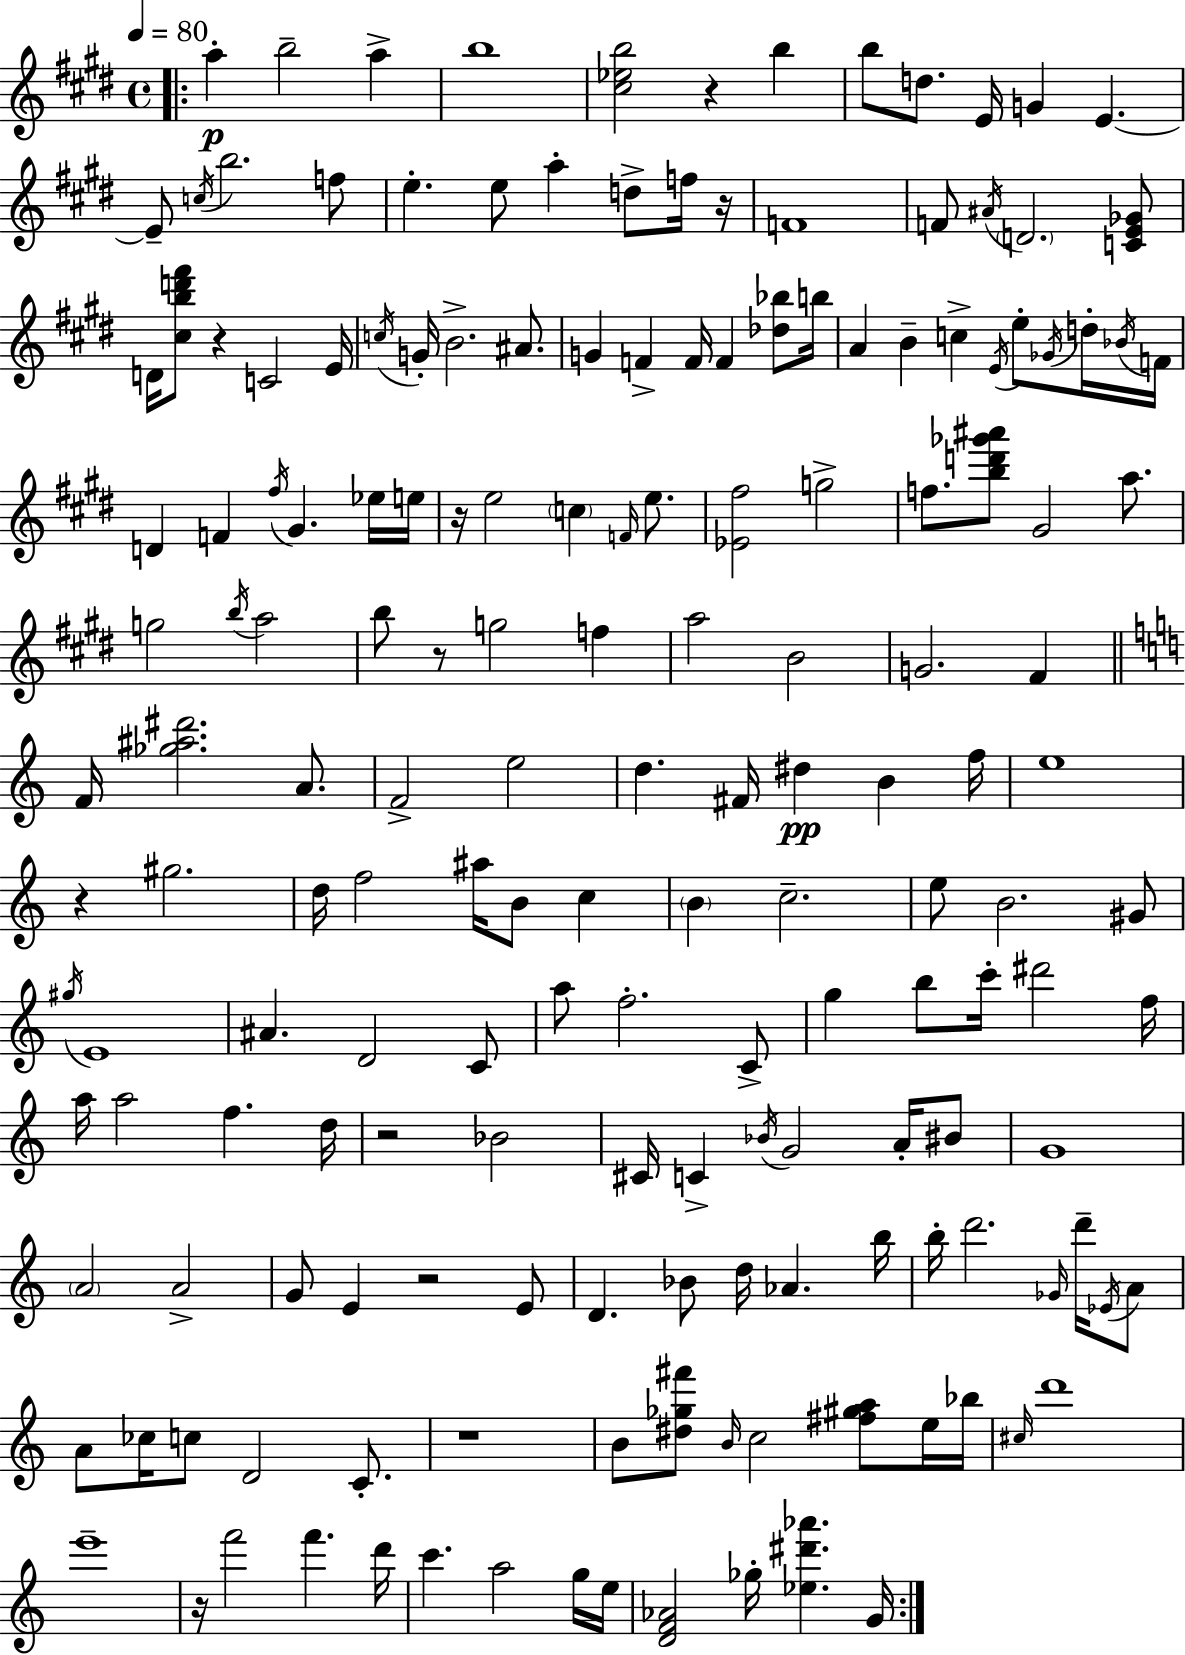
A5/q B5/h A5/q B5/w [C#5,Eb5,B5]/h R/q B5/q B5/e D5/e. E4/s G4/q E4/q. E4/e {C5/s} B5/h. F5/e E5/q. E5/e A5/q D5/e F5/s R/s F4/w F4/e {A#4/s} D4/h. [C4,E4,Gb4]/e D4/s [C#5,B5,D6,F#6]/e R/q C4/h E4/s {C5/s} G4/s B4/h. A#4/e. G4/q F4/q F4/s F4/q [Db5,Bb5]/e B5/s A4/q B4/q C5/q {E4/s} E5/e {Gb4/s} D5/s {Bb4/s} F4/s D4/q F4/q {F#5/s} G#4/q. Eb5/s E5/s R/s E5/h C5/q {F4/s} E5/e. [Eb4,F#5]/h G5/h F5/e. [B5,D6,Gb6,A#6]/e G#4/h A5/e. G5/h {B5/s} A5/h B5/e R/e G5/h F5/q A5/h B4/h G4/h. F#4/q F4/s [Gb5,A#5,D#6]/h. A4/e. F4/h E5/h D5/q. F#4/s D#5/q B4/q F5/s E5/w R/q G#5/h. D5/s F5/h A#5/s B4/e C5/q B4/q C5/h. E5/e B4/h. G#4/e {G#5/s} E4/w A#4/q. D4/h C4/e A5/e F5/h. C4/e G5/q B5/e C6/s D#6/h F5/s A5/s A5/h F5/q. D5/s R/h Bb4/h C#4/s C4/q {Bb4/s} G4/h A4/s B#4/e G4/w A4/h A4/h G4/e E4/q R/h E4/e D4/q. Bb4/e D5/s Ab4/q. B5/s B5/s D6/h. {Gb4/s} D6/s {Eb4/s} A4/e A4/e Cb5/s C5/e D4/h C4/e. R/w B4/e [D#5,Gb5,F#6]/e {B4/s} C5/h [F#5,G#5,A5]/e E5/s Bb5/s {C#5/s} D6/w E6/w R/s F6/h F6/q. D6/s C6/q. A5/h G5/s E5/s [D4,F4,Ab4]/h Gb5/s [Eb5,D#6,Ab6]/q. G4/s